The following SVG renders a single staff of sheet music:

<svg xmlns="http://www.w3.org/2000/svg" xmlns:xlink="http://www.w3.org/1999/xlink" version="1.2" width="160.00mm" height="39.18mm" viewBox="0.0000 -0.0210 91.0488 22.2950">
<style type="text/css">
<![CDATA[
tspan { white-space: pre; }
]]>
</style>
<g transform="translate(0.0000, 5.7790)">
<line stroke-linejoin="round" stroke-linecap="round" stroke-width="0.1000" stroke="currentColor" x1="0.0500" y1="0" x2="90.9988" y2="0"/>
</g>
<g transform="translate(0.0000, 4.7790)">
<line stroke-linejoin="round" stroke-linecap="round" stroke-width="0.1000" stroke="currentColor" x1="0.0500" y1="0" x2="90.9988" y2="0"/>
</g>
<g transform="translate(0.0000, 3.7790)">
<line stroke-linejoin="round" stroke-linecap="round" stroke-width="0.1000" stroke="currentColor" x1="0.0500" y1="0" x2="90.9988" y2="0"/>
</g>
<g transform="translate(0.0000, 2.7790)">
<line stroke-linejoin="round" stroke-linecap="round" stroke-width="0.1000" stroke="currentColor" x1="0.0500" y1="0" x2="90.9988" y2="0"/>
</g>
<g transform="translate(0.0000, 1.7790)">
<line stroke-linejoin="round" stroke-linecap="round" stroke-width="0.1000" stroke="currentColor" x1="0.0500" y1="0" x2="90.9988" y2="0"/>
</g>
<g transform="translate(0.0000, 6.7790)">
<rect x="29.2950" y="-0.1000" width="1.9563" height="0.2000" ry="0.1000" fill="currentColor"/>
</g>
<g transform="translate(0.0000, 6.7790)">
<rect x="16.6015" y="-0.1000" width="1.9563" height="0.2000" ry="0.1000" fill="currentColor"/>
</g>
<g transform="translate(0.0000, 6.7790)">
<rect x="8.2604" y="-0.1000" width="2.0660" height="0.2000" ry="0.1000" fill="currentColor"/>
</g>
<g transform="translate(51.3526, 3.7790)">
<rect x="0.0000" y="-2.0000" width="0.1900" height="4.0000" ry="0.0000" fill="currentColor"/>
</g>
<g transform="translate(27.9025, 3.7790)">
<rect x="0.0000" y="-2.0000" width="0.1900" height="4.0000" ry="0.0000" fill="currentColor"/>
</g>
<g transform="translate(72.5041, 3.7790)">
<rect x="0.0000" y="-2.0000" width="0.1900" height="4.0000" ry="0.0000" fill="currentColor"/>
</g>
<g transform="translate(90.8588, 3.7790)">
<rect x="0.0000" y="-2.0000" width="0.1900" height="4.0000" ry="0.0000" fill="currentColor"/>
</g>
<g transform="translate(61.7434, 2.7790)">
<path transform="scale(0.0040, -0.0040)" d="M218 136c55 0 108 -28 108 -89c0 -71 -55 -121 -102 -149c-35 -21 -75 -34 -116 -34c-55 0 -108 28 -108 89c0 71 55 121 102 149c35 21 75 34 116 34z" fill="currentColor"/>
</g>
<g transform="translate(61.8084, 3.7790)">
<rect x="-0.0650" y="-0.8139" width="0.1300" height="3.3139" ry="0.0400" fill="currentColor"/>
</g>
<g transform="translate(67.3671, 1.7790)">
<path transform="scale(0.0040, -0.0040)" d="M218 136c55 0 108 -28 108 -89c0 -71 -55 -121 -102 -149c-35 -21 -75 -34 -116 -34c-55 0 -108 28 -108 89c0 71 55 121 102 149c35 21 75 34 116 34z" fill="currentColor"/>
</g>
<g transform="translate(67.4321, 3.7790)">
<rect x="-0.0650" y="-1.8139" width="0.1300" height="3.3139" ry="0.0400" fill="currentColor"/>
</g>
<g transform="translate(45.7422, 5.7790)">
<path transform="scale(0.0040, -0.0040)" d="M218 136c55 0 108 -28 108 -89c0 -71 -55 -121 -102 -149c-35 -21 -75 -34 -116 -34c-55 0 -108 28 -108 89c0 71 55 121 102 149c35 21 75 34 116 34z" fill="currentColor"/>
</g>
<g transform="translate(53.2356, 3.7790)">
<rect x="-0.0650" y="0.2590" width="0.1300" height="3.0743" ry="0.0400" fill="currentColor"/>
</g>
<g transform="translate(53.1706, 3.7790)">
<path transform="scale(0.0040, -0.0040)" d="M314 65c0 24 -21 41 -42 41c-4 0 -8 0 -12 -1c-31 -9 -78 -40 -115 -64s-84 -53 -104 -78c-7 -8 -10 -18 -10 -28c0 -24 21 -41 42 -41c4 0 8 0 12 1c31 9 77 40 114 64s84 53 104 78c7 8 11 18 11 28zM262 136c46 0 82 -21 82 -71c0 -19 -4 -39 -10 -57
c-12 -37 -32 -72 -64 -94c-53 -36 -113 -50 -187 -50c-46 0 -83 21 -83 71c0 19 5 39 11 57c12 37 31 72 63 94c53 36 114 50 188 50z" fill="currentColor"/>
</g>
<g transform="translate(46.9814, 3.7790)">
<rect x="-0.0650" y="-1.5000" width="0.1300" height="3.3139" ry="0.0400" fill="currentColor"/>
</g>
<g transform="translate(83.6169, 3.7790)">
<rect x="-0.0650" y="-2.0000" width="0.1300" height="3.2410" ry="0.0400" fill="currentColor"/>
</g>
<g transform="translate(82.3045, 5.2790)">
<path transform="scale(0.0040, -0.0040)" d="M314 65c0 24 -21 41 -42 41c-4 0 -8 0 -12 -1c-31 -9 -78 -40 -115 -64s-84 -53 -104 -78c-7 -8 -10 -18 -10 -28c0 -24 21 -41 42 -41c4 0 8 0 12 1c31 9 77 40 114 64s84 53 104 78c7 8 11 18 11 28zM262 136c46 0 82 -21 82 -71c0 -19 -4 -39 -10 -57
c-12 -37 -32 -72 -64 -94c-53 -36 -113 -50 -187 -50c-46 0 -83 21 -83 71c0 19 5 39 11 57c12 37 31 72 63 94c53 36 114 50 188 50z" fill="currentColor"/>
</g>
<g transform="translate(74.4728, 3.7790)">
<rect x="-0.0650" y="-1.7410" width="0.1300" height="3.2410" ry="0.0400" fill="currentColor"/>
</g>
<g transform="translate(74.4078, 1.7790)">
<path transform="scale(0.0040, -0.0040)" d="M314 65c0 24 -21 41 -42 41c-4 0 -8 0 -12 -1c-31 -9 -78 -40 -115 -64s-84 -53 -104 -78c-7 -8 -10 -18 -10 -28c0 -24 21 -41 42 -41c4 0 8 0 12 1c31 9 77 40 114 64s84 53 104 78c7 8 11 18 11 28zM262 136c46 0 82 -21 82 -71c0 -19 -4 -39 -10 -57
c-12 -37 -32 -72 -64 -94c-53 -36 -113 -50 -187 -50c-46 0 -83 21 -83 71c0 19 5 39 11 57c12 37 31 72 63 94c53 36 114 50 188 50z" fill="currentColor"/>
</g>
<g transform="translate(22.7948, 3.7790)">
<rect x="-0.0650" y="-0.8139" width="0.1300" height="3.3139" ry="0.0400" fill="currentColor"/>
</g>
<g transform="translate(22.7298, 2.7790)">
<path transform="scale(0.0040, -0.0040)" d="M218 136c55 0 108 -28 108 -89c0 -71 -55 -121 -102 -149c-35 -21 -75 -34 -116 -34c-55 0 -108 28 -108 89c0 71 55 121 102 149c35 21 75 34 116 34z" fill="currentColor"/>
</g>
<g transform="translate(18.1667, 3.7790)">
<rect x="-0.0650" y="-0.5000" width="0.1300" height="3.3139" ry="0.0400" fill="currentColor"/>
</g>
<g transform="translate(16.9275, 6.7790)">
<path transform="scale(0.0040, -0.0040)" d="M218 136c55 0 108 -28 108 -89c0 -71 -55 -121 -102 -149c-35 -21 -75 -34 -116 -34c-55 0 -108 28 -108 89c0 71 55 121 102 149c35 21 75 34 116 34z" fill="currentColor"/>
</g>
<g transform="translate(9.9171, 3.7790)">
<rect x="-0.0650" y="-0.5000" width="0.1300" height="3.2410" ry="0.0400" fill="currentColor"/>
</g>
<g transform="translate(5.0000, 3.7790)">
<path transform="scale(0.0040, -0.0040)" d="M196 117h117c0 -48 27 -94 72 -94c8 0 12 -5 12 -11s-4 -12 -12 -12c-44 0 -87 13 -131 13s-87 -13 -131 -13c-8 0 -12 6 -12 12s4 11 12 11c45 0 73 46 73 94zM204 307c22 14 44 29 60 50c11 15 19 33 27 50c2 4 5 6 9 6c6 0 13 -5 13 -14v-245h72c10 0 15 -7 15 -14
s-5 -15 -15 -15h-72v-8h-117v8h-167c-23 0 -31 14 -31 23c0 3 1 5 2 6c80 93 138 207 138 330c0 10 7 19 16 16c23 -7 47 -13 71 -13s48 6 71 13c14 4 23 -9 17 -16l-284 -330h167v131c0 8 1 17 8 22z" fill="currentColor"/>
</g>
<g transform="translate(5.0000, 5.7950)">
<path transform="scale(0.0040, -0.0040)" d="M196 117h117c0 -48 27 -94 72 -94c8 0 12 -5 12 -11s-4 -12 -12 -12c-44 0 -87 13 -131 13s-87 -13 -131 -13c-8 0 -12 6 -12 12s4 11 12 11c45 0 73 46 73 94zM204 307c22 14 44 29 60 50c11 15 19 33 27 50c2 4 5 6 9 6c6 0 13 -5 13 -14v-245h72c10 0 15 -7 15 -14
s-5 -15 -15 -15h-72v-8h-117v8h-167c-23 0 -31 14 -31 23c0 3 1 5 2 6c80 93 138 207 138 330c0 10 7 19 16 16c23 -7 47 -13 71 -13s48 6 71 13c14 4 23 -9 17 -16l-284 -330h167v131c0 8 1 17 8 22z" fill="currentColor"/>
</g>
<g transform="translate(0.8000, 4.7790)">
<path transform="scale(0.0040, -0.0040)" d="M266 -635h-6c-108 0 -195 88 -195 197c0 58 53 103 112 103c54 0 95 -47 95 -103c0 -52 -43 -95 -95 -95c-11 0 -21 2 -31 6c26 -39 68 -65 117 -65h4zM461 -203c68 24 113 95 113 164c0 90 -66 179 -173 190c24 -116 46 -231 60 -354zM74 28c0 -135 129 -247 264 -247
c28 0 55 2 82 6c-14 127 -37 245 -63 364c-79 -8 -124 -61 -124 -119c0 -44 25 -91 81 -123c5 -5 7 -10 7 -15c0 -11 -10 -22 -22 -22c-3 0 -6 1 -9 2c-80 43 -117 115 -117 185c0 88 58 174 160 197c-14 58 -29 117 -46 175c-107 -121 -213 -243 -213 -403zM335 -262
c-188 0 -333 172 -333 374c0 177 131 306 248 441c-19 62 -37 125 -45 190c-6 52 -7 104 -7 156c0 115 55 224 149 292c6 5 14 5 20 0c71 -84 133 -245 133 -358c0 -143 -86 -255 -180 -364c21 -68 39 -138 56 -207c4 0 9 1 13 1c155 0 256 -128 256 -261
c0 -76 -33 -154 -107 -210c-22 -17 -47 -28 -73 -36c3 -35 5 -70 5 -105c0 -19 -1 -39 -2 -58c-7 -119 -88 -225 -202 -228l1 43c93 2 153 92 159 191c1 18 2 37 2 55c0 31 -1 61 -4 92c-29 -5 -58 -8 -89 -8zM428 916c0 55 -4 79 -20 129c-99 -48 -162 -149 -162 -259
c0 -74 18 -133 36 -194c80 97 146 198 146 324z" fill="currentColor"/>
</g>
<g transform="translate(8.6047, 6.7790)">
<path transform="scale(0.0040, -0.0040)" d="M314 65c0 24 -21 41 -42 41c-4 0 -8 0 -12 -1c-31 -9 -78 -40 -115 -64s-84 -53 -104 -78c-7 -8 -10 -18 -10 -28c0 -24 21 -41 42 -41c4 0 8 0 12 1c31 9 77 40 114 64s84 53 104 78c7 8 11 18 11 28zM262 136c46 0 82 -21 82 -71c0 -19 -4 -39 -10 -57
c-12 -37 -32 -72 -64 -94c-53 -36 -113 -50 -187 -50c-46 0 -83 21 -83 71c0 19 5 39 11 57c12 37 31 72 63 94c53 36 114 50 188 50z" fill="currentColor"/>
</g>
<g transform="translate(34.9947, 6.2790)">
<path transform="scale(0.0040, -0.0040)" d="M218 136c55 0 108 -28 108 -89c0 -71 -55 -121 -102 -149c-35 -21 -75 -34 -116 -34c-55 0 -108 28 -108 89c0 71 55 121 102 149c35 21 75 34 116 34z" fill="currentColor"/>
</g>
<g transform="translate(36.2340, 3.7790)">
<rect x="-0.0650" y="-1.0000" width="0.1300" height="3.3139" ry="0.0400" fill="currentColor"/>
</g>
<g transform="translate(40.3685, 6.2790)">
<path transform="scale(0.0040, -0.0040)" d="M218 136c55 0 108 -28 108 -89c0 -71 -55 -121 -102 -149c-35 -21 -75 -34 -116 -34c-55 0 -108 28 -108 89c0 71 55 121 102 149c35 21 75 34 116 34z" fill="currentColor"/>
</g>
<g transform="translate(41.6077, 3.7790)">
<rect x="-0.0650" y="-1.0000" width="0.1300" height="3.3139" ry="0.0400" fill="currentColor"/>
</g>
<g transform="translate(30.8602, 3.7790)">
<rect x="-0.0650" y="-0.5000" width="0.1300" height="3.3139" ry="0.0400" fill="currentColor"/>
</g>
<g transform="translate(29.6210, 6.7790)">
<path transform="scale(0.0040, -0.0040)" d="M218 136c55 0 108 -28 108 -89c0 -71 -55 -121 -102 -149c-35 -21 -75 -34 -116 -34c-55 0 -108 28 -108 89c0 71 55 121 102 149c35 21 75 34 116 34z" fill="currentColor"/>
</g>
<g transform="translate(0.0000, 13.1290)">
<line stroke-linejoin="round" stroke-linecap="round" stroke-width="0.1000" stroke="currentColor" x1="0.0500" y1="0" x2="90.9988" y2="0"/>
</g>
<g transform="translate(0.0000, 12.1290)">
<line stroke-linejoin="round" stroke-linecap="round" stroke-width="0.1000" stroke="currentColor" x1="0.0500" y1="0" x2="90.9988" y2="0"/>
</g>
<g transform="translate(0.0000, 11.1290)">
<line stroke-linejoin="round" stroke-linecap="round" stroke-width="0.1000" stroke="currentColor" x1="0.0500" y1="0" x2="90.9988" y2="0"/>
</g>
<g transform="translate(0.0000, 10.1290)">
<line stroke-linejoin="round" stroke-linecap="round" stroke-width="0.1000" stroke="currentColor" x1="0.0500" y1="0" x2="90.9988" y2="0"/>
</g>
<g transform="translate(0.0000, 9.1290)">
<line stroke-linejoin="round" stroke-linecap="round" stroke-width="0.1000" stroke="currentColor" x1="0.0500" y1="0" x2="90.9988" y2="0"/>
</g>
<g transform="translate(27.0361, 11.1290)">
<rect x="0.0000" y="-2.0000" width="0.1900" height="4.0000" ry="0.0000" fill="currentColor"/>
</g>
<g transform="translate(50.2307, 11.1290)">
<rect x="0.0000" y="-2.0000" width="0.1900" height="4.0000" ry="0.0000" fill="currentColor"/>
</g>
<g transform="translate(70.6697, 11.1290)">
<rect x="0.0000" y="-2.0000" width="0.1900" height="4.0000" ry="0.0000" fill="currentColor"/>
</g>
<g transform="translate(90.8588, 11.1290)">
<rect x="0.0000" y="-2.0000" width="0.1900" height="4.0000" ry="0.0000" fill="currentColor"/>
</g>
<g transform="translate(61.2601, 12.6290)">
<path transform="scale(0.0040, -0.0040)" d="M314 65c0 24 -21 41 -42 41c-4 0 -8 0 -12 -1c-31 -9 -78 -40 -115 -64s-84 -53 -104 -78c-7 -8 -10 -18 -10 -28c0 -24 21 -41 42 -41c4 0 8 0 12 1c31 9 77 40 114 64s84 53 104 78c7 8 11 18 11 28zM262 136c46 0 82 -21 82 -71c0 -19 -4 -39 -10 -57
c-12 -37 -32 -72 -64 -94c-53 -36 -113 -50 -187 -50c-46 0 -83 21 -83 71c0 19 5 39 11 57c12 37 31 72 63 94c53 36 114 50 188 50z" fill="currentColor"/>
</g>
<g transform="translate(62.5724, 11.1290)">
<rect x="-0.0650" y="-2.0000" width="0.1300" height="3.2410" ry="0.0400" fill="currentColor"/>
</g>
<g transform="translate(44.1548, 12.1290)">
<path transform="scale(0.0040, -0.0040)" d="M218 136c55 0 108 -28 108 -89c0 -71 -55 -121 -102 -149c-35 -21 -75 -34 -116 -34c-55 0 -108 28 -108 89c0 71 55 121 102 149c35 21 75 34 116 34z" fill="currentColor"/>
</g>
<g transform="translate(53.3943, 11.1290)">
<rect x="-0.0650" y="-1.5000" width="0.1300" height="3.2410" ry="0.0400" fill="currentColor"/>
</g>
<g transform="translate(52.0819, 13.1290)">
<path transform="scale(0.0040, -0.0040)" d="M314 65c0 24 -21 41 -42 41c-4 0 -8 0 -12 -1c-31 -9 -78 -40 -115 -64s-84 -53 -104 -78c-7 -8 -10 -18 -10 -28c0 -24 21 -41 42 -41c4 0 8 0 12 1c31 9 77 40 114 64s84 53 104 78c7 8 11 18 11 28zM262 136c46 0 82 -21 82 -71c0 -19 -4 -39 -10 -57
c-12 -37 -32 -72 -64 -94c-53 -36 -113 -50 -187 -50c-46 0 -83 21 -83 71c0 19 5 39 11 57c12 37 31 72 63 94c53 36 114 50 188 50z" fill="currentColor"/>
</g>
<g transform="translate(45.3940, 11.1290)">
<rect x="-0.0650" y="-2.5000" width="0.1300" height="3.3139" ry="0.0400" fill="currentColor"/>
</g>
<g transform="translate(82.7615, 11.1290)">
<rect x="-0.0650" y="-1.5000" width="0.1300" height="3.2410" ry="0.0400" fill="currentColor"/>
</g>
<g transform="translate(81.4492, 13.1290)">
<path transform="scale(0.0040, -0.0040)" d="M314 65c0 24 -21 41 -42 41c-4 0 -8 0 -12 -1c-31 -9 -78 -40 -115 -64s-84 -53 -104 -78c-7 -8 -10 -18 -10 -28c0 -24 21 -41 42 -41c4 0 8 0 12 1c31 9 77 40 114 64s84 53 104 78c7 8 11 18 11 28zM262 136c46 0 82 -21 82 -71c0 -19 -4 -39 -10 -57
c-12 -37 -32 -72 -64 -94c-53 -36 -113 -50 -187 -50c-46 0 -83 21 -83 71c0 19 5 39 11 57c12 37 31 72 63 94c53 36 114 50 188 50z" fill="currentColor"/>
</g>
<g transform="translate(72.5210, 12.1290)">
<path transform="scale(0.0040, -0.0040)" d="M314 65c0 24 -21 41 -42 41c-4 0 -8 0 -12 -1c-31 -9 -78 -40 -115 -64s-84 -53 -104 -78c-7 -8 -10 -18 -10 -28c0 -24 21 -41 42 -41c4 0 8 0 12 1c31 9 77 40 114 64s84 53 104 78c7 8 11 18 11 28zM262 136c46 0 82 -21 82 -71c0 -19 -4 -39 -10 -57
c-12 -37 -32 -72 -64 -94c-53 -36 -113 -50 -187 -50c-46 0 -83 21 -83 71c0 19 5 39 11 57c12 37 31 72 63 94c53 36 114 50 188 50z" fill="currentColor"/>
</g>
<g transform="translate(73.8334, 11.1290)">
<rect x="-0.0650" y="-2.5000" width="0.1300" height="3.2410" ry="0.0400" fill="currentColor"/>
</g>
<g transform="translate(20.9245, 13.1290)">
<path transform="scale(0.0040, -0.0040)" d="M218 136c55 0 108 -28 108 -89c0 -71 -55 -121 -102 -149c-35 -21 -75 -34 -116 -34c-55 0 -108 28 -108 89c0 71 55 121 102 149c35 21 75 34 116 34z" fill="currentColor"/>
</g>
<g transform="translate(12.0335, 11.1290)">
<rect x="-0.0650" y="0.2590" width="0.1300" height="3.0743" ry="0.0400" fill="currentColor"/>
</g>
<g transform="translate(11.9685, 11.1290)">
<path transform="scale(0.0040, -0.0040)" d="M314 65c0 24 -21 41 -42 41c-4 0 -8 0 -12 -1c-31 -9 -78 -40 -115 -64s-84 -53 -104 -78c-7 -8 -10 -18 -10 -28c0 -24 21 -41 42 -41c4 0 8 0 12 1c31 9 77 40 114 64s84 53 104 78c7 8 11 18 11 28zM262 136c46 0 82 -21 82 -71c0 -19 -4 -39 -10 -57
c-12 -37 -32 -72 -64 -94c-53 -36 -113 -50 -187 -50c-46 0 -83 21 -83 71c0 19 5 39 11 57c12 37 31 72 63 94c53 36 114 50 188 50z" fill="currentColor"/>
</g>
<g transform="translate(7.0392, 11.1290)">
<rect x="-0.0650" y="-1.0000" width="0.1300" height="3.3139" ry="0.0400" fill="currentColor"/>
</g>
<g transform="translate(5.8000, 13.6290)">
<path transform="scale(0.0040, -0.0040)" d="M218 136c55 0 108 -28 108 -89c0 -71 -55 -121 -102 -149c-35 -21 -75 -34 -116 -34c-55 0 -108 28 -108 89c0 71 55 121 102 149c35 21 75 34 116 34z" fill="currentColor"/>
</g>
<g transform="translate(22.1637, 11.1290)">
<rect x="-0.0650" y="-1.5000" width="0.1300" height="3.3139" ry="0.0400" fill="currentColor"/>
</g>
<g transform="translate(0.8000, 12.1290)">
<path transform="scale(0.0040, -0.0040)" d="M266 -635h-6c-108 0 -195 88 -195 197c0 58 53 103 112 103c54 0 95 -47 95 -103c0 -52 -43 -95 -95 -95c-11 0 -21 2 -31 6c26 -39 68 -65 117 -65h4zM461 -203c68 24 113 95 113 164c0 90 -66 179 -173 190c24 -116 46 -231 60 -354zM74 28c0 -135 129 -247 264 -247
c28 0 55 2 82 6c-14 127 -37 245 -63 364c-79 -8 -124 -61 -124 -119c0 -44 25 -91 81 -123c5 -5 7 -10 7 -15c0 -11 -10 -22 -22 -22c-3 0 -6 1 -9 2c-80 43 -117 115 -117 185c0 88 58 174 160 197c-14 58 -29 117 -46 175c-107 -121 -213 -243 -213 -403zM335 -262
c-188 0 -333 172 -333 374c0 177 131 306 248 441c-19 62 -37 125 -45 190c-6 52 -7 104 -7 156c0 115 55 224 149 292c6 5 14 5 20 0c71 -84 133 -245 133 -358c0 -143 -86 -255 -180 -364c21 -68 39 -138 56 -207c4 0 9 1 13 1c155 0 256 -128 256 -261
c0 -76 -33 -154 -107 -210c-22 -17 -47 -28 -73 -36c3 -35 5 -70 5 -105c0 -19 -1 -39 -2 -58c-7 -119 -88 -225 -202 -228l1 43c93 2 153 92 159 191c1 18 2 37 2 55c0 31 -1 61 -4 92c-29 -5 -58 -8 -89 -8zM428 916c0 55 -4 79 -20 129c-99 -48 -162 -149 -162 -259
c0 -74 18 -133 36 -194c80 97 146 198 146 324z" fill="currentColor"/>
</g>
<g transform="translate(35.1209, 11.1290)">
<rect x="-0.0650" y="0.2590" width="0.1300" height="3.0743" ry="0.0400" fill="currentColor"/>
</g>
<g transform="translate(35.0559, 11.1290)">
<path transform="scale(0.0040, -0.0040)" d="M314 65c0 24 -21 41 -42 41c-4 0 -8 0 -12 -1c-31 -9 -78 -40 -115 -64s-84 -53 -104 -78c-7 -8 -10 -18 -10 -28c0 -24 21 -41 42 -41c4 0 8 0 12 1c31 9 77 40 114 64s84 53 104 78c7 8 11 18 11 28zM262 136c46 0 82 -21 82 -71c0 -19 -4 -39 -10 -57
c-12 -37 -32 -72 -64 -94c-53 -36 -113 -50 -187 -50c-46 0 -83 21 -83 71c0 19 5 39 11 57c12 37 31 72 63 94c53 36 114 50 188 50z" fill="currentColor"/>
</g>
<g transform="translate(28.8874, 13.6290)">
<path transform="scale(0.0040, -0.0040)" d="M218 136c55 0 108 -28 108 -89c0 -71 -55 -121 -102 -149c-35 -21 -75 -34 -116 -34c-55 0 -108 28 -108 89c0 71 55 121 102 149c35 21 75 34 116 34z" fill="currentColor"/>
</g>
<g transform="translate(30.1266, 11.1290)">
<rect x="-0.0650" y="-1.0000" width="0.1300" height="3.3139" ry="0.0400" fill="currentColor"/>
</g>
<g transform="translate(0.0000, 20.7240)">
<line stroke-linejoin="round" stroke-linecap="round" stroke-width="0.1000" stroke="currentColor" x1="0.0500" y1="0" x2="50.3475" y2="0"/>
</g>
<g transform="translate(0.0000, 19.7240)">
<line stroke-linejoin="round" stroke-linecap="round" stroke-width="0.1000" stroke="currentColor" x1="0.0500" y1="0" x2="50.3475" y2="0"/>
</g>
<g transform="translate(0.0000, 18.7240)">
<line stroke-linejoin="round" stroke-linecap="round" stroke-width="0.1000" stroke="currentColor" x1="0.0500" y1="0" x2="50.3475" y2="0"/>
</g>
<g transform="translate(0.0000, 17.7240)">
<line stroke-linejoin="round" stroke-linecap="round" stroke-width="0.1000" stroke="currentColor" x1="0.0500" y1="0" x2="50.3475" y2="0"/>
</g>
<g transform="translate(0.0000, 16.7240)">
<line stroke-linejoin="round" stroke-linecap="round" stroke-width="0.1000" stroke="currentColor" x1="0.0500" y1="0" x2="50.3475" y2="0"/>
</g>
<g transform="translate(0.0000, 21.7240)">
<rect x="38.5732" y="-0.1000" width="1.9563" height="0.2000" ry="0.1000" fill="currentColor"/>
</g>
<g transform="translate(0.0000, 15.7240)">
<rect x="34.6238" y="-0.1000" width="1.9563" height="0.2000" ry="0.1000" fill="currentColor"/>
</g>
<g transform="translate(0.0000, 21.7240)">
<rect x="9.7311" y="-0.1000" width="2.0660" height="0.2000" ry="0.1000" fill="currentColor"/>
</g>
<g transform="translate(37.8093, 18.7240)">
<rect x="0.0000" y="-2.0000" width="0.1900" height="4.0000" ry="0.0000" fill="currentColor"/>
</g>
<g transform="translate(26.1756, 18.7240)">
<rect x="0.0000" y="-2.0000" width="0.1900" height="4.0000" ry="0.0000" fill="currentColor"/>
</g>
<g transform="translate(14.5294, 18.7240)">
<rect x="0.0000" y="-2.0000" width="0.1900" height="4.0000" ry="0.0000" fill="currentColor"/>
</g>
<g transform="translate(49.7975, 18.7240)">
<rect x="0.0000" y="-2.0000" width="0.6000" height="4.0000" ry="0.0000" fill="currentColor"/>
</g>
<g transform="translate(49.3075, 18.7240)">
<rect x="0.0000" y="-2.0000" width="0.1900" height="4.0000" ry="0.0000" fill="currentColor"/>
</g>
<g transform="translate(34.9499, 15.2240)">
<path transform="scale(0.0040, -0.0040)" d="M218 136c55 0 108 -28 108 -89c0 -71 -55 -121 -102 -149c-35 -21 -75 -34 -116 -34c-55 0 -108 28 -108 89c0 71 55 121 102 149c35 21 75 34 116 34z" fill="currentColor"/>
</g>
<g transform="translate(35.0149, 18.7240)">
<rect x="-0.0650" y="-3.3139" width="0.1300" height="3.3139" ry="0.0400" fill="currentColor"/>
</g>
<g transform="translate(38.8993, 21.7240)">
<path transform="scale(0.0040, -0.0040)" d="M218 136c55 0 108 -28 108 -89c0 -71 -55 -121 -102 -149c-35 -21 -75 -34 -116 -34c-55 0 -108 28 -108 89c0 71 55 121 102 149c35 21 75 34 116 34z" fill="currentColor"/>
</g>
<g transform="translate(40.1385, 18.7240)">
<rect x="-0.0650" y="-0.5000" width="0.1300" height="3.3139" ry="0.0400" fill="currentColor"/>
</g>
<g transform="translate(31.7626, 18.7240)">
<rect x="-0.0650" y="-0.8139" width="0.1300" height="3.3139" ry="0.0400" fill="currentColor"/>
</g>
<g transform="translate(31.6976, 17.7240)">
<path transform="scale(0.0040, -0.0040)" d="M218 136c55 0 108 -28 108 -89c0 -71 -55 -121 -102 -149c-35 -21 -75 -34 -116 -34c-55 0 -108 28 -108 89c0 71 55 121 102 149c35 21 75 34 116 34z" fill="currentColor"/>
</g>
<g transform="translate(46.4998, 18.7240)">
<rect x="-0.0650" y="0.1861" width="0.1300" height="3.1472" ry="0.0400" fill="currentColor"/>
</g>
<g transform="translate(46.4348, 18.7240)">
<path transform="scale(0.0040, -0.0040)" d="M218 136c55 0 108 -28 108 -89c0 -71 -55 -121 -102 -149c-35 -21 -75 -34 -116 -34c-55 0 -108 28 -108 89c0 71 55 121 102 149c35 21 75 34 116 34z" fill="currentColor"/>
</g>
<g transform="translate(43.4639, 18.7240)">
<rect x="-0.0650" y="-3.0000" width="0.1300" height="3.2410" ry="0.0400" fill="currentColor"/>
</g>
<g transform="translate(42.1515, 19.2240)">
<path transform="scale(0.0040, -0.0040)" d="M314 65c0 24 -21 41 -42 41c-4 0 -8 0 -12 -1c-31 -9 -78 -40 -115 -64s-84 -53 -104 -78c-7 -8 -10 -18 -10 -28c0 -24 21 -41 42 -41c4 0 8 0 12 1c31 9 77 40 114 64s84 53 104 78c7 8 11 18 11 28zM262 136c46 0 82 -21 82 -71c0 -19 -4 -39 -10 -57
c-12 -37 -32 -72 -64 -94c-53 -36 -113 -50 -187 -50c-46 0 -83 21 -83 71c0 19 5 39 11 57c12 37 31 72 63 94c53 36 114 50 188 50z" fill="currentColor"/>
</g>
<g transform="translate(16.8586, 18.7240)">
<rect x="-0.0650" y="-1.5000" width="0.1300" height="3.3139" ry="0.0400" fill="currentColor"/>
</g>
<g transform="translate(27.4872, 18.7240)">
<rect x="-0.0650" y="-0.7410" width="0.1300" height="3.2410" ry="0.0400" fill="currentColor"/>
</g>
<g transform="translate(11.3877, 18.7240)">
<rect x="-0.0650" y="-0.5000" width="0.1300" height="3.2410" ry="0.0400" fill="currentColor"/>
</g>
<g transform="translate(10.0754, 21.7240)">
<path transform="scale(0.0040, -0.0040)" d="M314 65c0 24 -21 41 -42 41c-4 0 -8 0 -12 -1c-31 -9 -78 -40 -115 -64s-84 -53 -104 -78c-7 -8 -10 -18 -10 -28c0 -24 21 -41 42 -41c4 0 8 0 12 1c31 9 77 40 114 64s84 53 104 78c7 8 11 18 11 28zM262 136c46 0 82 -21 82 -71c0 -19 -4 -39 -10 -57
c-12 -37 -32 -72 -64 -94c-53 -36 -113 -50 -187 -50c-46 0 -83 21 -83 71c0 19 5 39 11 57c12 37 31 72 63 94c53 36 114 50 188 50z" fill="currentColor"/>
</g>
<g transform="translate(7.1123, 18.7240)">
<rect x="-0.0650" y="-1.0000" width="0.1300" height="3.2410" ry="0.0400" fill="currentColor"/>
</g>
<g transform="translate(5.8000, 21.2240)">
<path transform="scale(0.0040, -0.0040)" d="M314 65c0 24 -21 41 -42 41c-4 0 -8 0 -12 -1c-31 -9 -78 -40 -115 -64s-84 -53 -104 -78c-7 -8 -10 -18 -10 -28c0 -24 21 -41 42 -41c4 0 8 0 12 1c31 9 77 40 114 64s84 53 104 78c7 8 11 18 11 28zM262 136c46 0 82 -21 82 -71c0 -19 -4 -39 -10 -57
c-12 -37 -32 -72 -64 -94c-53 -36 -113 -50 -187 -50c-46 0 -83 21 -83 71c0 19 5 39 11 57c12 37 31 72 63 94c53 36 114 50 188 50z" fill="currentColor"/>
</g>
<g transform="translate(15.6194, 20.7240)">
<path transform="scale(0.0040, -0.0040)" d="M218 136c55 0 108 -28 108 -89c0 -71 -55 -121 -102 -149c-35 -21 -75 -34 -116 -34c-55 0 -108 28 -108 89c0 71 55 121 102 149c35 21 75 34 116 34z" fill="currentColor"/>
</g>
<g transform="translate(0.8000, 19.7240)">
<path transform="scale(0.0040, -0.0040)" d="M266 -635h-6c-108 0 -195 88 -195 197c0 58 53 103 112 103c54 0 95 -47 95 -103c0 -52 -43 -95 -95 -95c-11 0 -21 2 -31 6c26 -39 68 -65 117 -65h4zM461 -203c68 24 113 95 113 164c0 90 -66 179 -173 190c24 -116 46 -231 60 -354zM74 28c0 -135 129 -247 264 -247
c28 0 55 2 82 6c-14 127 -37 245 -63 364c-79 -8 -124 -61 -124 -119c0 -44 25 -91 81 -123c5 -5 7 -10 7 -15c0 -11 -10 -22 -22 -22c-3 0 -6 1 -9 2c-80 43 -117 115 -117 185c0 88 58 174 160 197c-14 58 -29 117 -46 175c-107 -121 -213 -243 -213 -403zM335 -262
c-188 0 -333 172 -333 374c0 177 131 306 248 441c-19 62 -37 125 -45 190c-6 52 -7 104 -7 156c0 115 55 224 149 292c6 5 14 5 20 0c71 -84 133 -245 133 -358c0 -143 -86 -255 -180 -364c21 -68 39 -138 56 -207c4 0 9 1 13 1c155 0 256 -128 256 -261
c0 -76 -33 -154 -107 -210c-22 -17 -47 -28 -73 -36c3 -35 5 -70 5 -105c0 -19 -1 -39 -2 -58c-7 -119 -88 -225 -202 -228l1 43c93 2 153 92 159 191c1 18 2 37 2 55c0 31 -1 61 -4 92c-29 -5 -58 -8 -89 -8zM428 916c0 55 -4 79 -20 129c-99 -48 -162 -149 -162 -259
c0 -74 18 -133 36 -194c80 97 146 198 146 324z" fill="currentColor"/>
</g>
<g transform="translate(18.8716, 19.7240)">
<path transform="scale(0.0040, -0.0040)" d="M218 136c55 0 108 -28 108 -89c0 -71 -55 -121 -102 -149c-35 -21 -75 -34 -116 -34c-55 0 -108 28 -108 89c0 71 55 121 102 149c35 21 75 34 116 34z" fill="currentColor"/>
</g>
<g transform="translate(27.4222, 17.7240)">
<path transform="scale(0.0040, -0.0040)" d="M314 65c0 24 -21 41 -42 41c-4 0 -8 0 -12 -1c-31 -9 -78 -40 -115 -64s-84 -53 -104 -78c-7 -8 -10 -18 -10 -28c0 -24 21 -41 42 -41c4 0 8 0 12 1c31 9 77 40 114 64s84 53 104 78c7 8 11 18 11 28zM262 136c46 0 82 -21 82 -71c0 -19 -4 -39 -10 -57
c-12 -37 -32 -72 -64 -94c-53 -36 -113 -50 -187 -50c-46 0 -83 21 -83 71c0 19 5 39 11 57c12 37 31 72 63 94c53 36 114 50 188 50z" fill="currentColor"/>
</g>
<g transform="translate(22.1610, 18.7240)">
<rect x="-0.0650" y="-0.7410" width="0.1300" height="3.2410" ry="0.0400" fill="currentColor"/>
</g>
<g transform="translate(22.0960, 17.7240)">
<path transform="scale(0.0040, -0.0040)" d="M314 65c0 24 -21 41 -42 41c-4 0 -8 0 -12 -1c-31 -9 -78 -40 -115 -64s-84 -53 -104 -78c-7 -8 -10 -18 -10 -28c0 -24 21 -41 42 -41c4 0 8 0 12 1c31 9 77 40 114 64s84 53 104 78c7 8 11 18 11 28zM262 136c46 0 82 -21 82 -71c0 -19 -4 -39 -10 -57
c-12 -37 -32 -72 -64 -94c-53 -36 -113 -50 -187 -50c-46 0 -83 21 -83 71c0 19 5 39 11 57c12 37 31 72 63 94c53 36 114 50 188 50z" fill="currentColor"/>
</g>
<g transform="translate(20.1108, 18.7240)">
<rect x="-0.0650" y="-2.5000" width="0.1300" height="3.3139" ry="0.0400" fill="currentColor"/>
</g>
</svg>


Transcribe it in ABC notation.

X:1
T:
M:4/4
L:1/8
K:C
C4 C2 d2 | C2 D2 D2 E2 | B4 d2 f2 | f4 F4 |
D2 B4 E2 | D2 B4 G2 | E4 F4 | G4 E4 |
D4 C4 | E2 G2 d4 | d4 d2 b2 | C2 A4 B2 |]